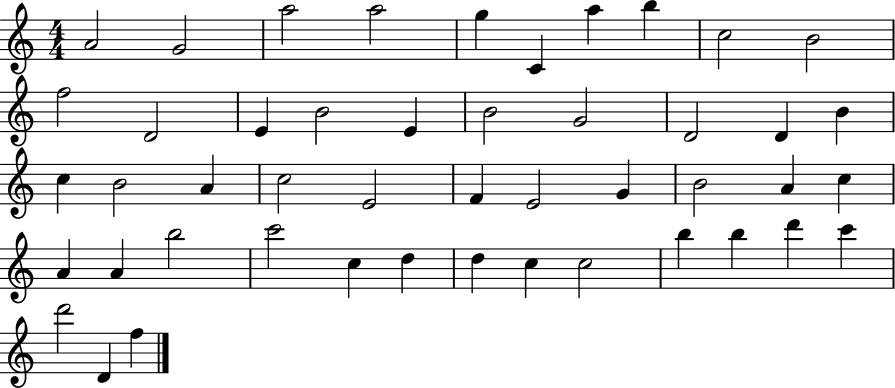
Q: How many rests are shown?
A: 0